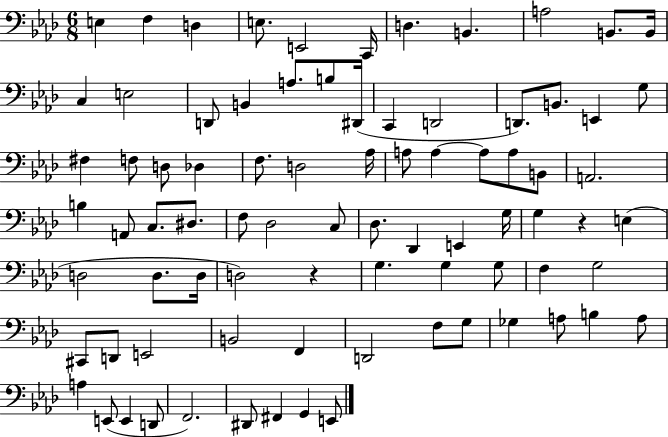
X:1
T:
M:6/8
L:1/8
K:Ab clef=bass
=E,2 F,2 =D,2 | =E,3/2 =E,,4 C,,/2 | =D,3 =B,,3 | =A,4 =B,,3/2 =B,,/2 |
C,2 =E,4 | =D,, =B,,2 =A,3/2 =B, (^D,,/2 | C,,2 =D,,4 | =D,,3/2) =B,,3/2 =E,,2 G, |
^F,2 =F, =D, _D,2 | F,3/2 =D,4 A,/2 | =A, =A,2- =A, =A, =B,, | =A,,6 |
=B,2 =A,, C,3/2 ^D,3/2 | F, D,4 C, | D,3/2 D,,2 =E,,2 G,/2 | G,2 z2 (=E,2 |
=D,4 =D,3/2 =D,/2 | =D,4) z2 | G,3 G,2 G, | F,2 G,4 |
^C,, =D,, =E,,4 | =B,,4 F,,2 | =D,,4 F, G, | _G,2 =A, =B,2 =A, |
=A,2 (=E,, =E,,2 =D,, | F,,6) | ^D,, ^F,,2 G,,2 =E,, |]